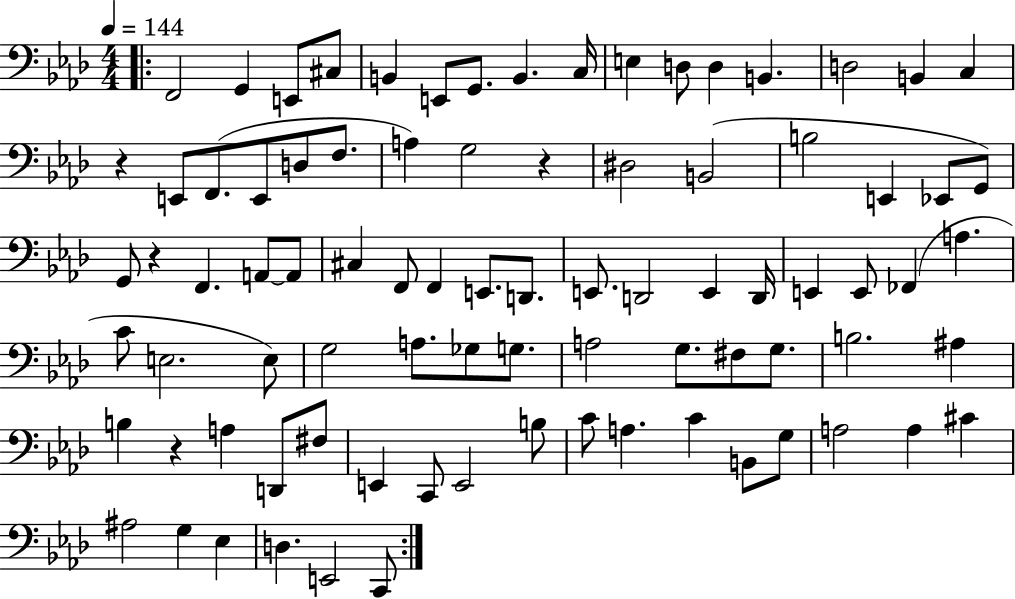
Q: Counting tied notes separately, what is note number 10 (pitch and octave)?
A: E3